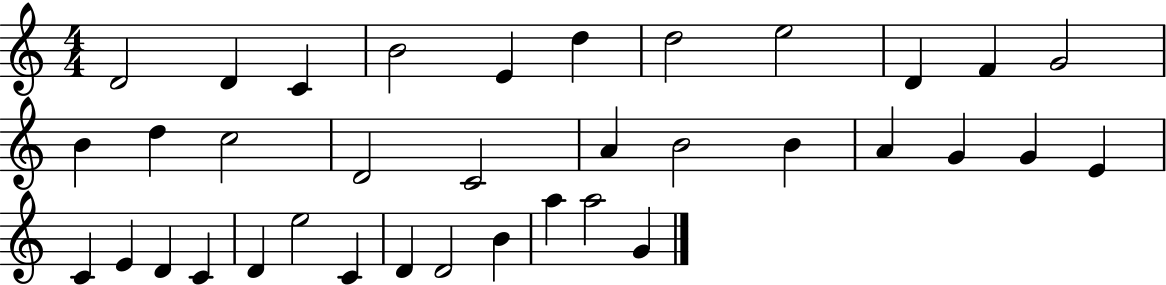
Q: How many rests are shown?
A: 0